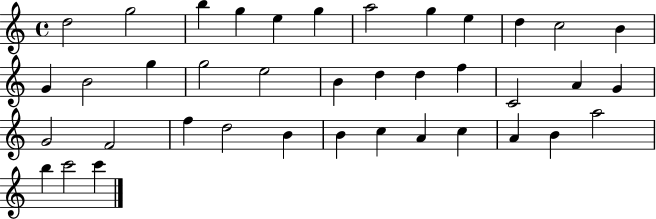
X:1
T:
M:C
L:1/8
K:C
d4 g4 | b2 g2 e2 g2 | a4 g2 e2 | d2 c4 B2 |
G2 B4 g2 | g4 e4 | B2 d2 d2 f2 | C4 A2 G2 |
G4 F4 | f2 d4 B2 | B2 c2 A2 c2 | A2 B2 a4 |
b2 c'4 c'2 |]